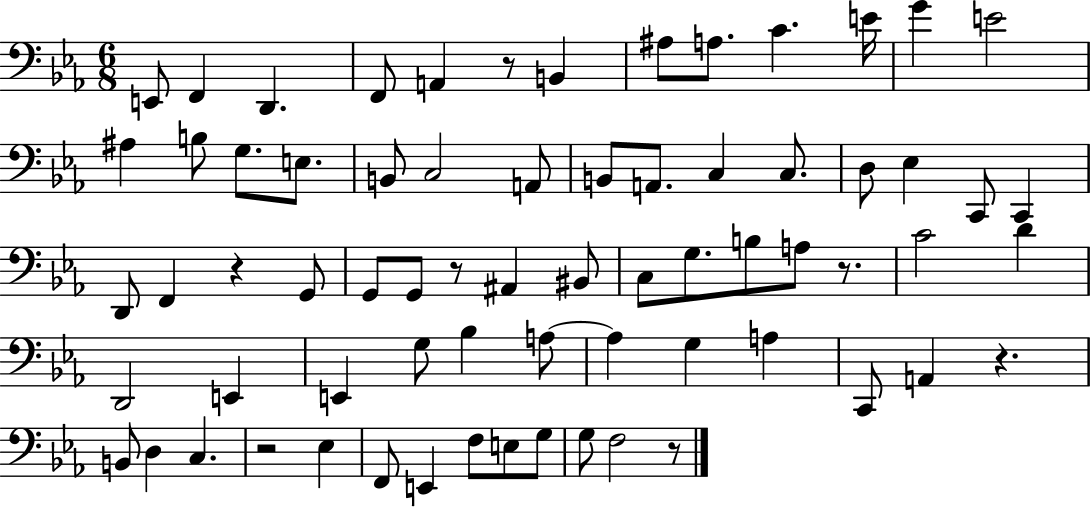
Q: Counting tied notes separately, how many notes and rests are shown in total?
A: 69